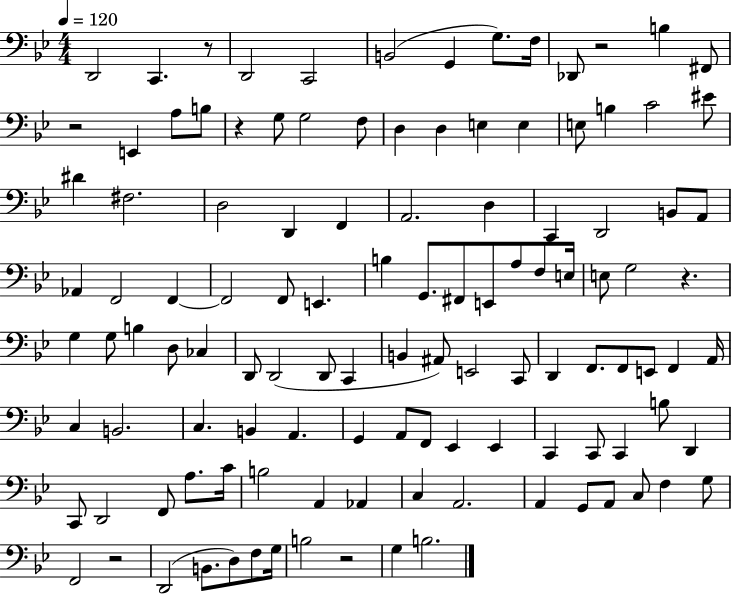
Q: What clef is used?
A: bass